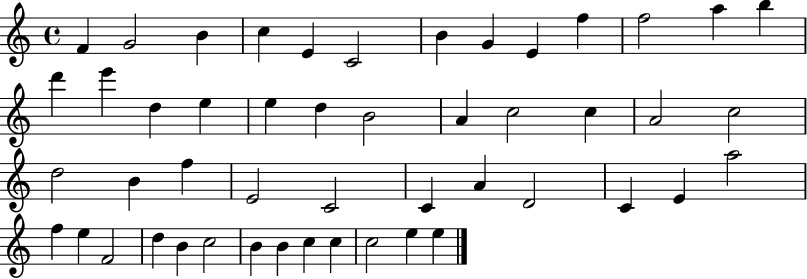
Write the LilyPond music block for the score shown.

{
  \clef treble
  \time 4/4
  \defaultTimeSignature
  \key c \major
  f'4 g'2 b'4 | c''4 e'4 c'2 | b'4 g'4 e'4 f''4 | f''2 a''4 b''4 | \break d'''4 e'''4 d''4 e''4 | e''4 d''4 b'2 | a'4 c''2 c''4 | a'2 c''2 | \break d''2 b'4 f''4 | e'2 c'2 | c'4 a'4 d'2 | c'4 e'4 a''2 | \break f''4 e''4 f'2 | d''4 b'4 c''2 | b'4 b'4 c''4 c''4 | c''2 e''4 e''4 | \break \bar "|."
}